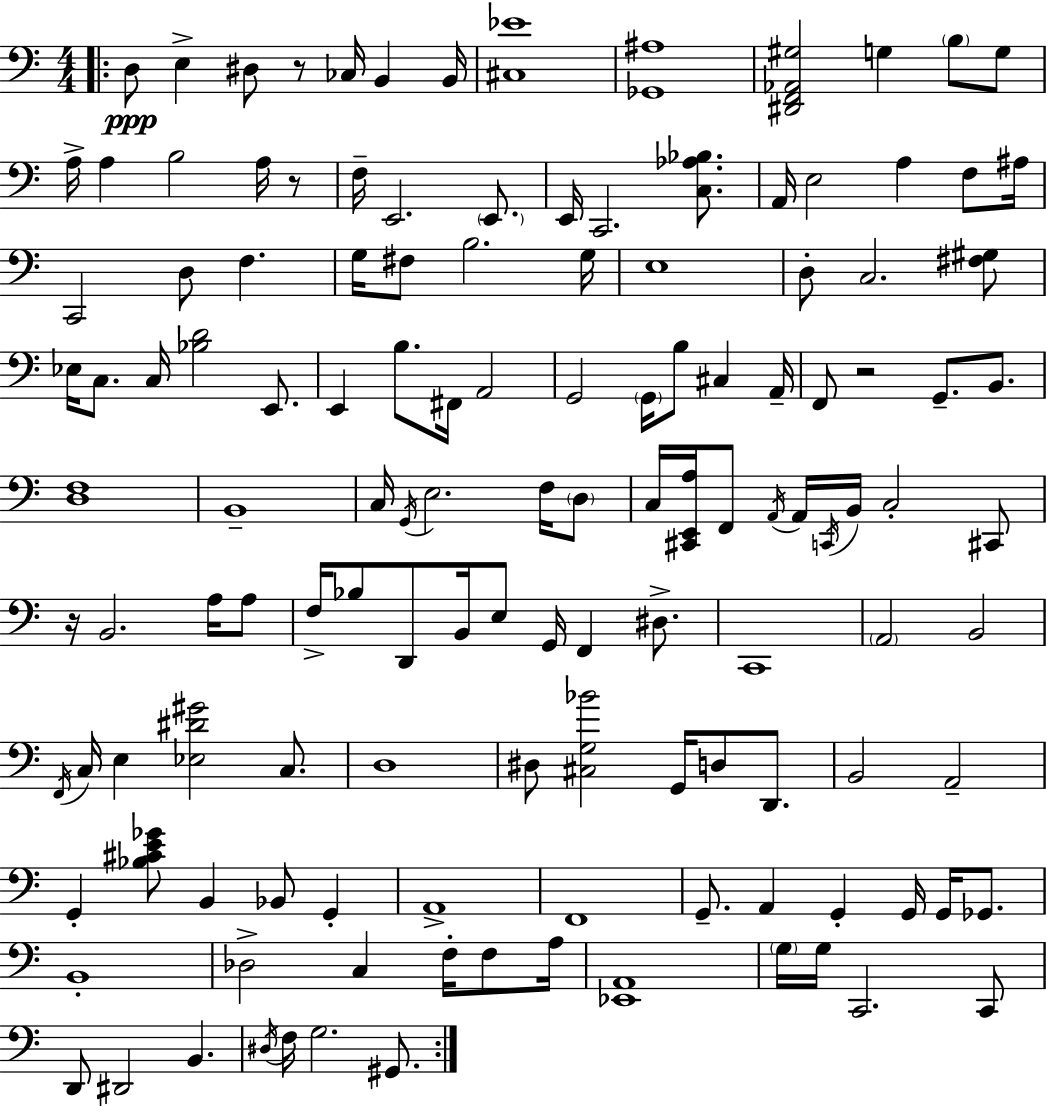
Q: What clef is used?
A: bass